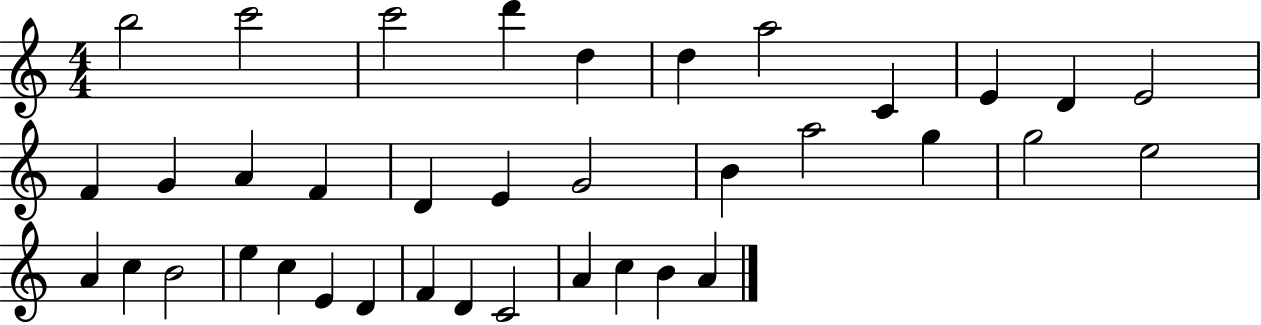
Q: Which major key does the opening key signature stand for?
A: C major